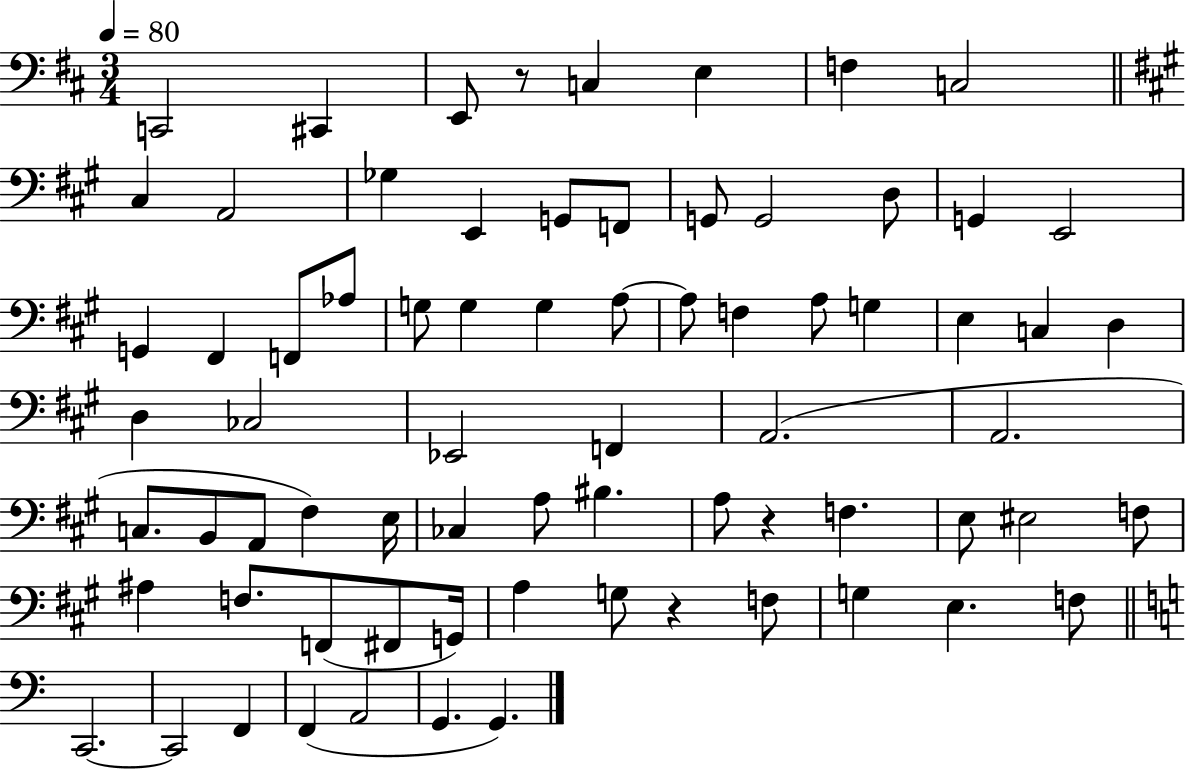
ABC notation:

X:1
T:
M:3/4
L:1/8
Q:1/4=80
K:D clef=bass
=C,,4 ^C,,2 | E,, z =C,2 E,2 | =F,2 =C,4 ||
K:A clef=bass
C,2 A,,4 | _G,2 E,,2 =G,, =F,, | =G,, =G,,4 D, | =G,,2 E,,4 |
=G,,2 F,,2 =F,, _A, | =G, =G,2 =G,2 A,- | A, =F,2 A, =G,2 | E,2 =C,2 D,2 |
D,2 _C,4 | _E,,4 =F,,2 | (A,,6 | A,,6 |
=C,3/2 B,, A,, F,2) E,/2 | _C,2 A, ^B,3 | A, z2 =F,3 | E, ^E,4 =F, |
^A,2 =F,3/2 (=F,, ^F,, =G,,/2) | A,2 =G, z2 =F, | =G,2 E,3 =F, ||
K:C clef=bass
C,,6- | C,,4 F,,2 | (F,,2 A,,4 | G,,3 G,,3) |]